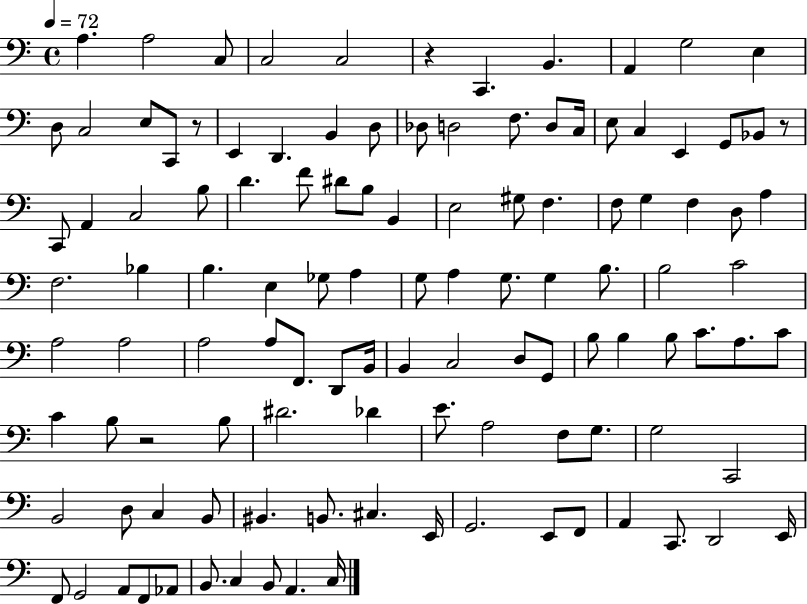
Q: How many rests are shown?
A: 4